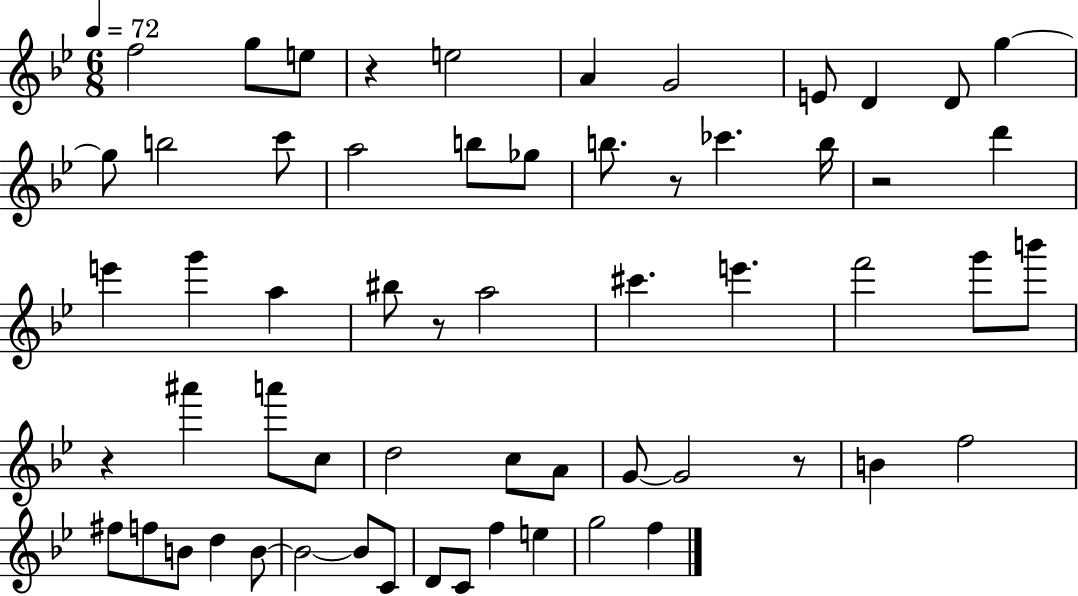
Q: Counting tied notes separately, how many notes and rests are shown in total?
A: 60